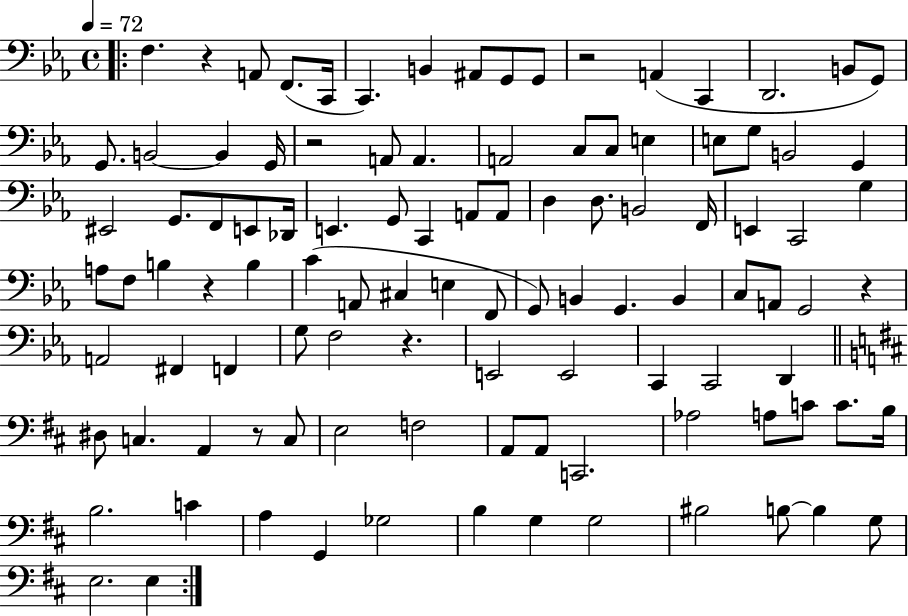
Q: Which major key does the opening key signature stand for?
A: Eb major